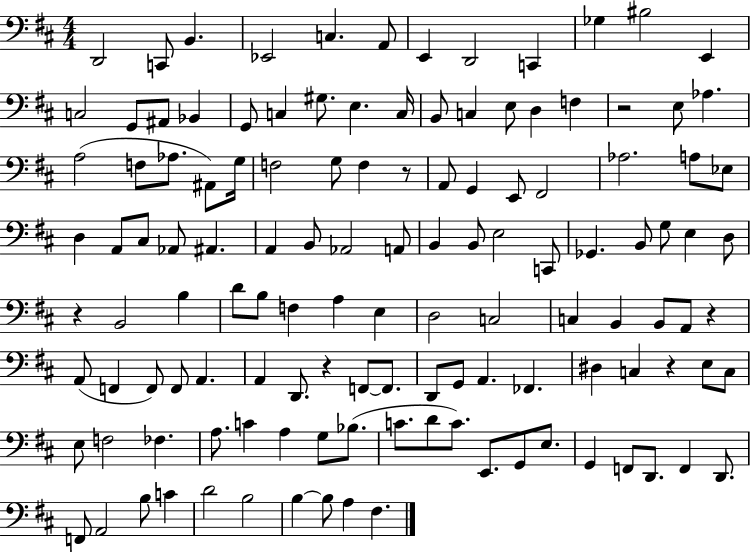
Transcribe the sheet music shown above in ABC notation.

X:1
T:
M:4/4
L:1/8
K:D clef=bass
D,,4 =C,, B,,3 | _E,,4 =C,3 A,, | E,,2 D,,4 =C,,2 | _G,2 ^B,4 E,,2 |
=C,4 G,, ^A,, _B,,2 | G,, =C,2 ^G,3/2 E,3 =C,/2 | B,, =C,2 E, D,2 =F,2 | z4 E, _A,3 |
(A,4 =F, _A,3/2 ^A,,) G,/2 | =F,4 G, =F,2 z | A,, G,,2 E,, F,,4 | _A,6 =A, _E, |
D,2 A,, C, _A,, ^A,,3 | A,,2 B,, _A,,4 =A,, | B,,2 B,, E,4 =C,, | _G,,3 B,, =G, E,2 D, |
z2 B,,4 B,2 | D B, =F,2 A,2 E,2 | D,4 =C,4 | =C,2 B,,2 B,, A,, z2 |
(A,, =F,,2 =F,,) =F,, A,,3 | A,,2 D,,3/2 z2 =F,,- =F,,3/2 | D,, G,, A,,3 _F,,3 | ^D,2 =C,2 z2 E, =C, |
E, =F,4 _F,3 | A,3/2 =C2 A,2 G, (_B,3/2 | =C3/2 D =C3/2) E,,3/2 G,, E,3/2 | G,,2 =F,, D,,3/2 =F,,2 D,,3/2 |
=F,, A,,4 B, =C2 | D4 B,4 | B,2- B, A,2 F,3 |]